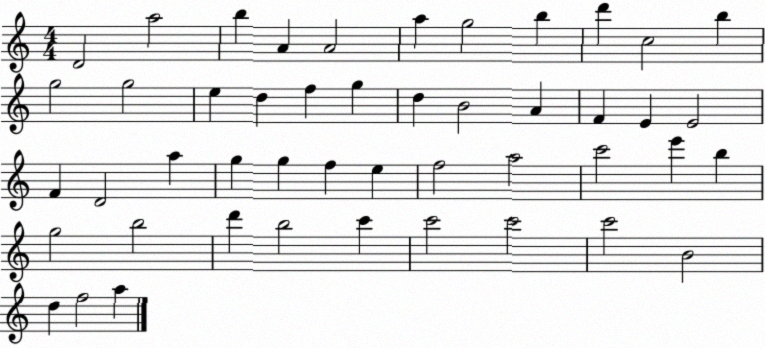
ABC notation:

X:1
T:
M:4/4
L:1/8
K:C
D4 a4 | b2 A2 A4 | a2 g4 b2 | d'2 c4 b2 |
g4 g4 | e2 d2 f2 g2 | d2 B4 A2 | F2 E2 E4 |
F2 D4 a2 | g2 g2 f2 e2 | f4 a4 | c'4 e'2 b2 |
g4 b4 | d'2 b4 c'2 | c'4 c'4 | c'4 B4 |
d2 f4 a2 |]